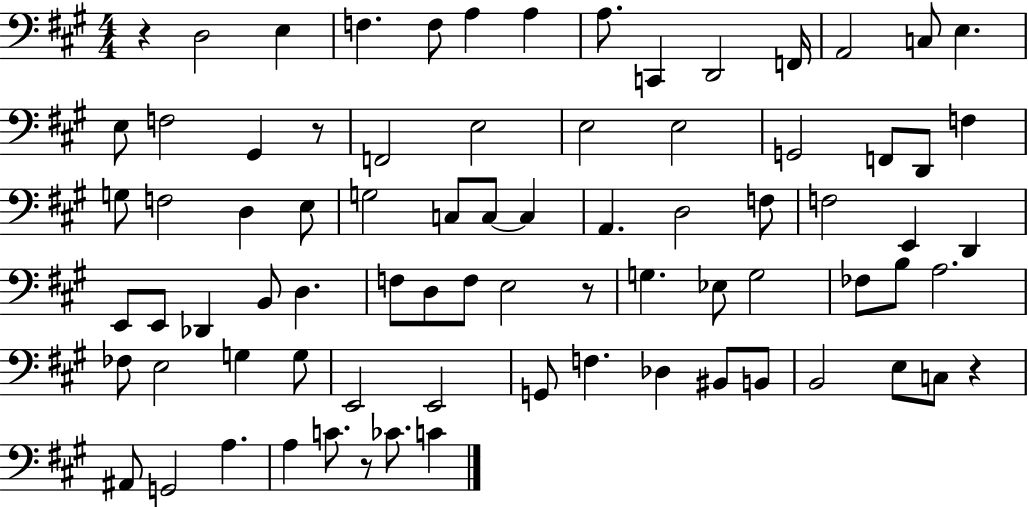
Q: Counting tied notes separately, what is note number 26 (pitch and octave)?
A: F3